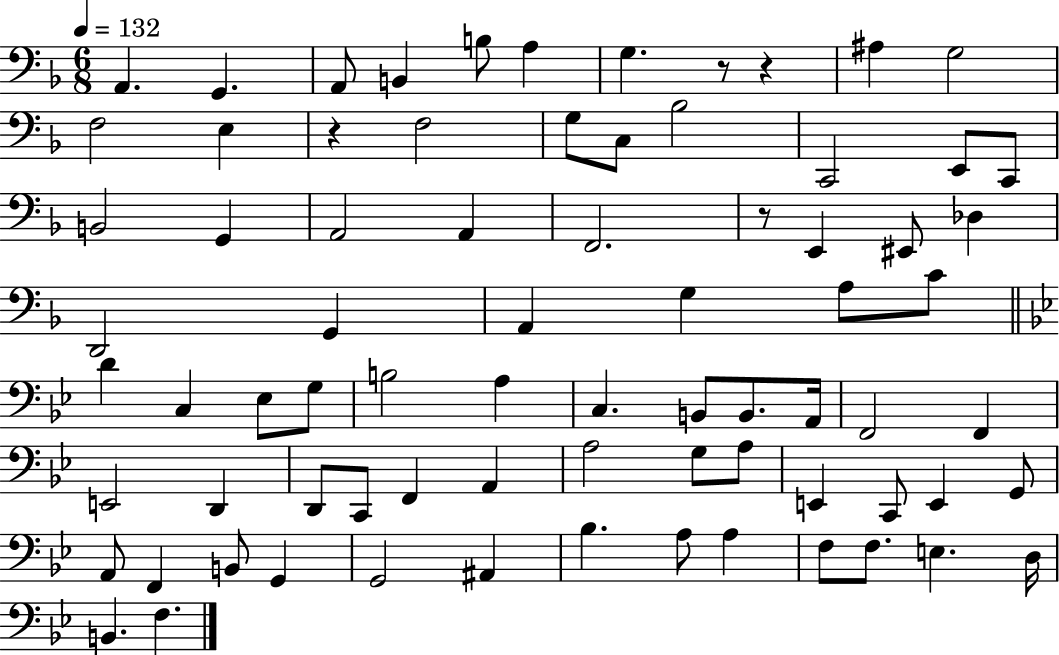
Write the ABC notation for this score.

X:1
T:
M:6/8
L:1/8
Q:1/4=132
K:F clef=bass
A,,3 G,,3 | A,, =B,,2 =B, A,2 | G,3 z z2 | ^A,2 G,4 |
F,4 E,2 | z2 F,4 | G, C, B,4 | C,,4 E,, C,, |
=B,,4 G,,2 | A,,4 A,,2 | F,,6 | z E,,2 ^E,, _D,2 |
D,,4 G,,2 | A,,2 G,2 A, C ||
K:Bb clef=bass
D2 C,2 E, G, | =B,4 A,2 | C,3 =B,, =B,,3/2 A,,/2 | F,,4 F,,2 |
=E,,4 D,,2 | D,, C,, F,,2 A,,2 | A,4 G, A, | =E,,2 C,, =E,,2 G,, |
A,, F,,2 =B,, G,,2 | G,,4 ^A,,2 | B,3 A, A,2 | F, F,3/2 =E,3 D,/2 |
=B,,3 F,3 |]